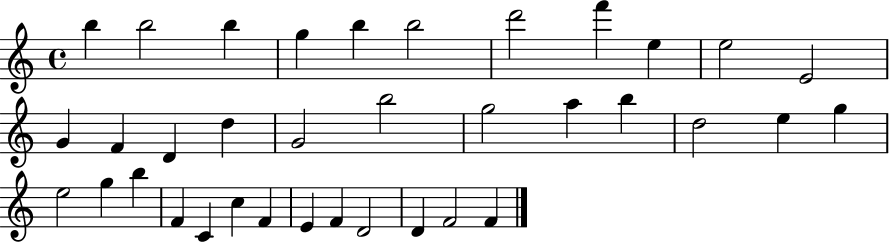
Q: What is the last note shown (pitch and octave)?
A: F4